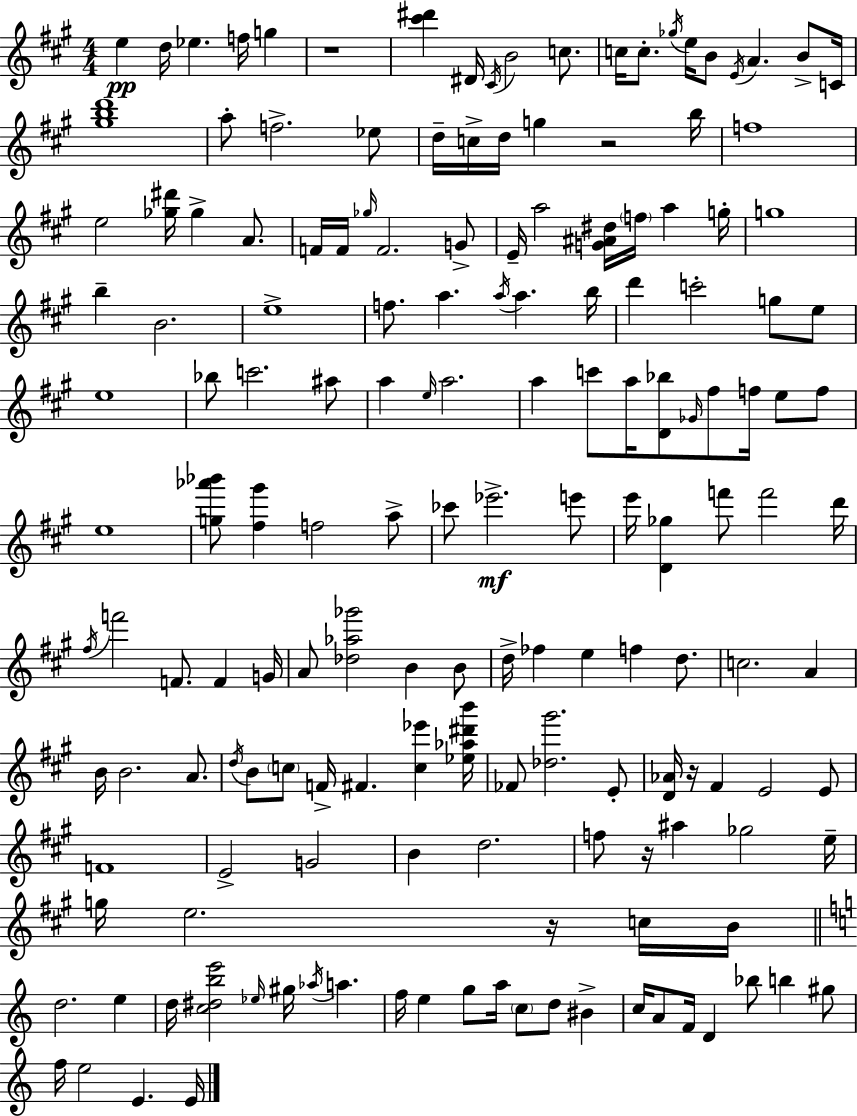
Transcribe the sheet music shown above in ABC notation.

X:1
T:
M:4/4
L:1/8
K:A
!pp!e2 d/2 _e3 =f/2 =g2 | z8 | [c'^d']2 ^D/2 {/C/2} B4 =c3/2 | =c/2 .=c3/2 {/_g/2} e/2 B {/E/2} A3 !accent!B =C/2 |
[gbd']8 | .a !accent!=f6 _e | !tenuto!d/2 !accent!=c/2 d/2 =g2 z4 b/2 | =f8 |
e4 [_g^d']/2 !accent!_g2 A3/2 | =F/2 =F/2 {_g/2} =F6 !accent!=G | !tenuto!E/2 a4 [=G^A^d]/2 =f/2 =a2 .=g/2 | =g8 |
!tenuto!b2 B6 | !accent!e8 | =f3/2 a3 {/a/2} a3 b/2 | d'2 .=c'4 =g e |
e8 | _b =c'6 ^a | a2 {e/2} a6 | a2 =c' a/2 [D_b] {_G/2} f =f/2 e =f |
e8 | [=g_a'_b'] [f^g']2 =f4 !accent!=a | _c' !mf!!accent!_e'6 =e' | e'/2 [D_g]2 =f' =f'4 d'/2 |
{/f/2} =f'4 =F3/2 =F2 =G/2 | A [_d_a_g']4 B2 B | !accent!d/2 _f2 e2 =f2 d3/2 | =c6 A2 |
B/2 B6 A3/2 | {/d/2} B =c !accent!=F/2 ^F3 [=c_e']2 [_e_a^d'b']/2 | _F [_dg']6 .E | [D_A]/2 z/2 F2 E4 E |
=F8 | !accent!E4 =G4 | B2 d6 | =f z/2 ^a2 _g4 !tenuto!e/2 |
=g/2 e6 z/2 =c/2 B/2 ||
K:Am
d6 e2 | d/2 [c^dbe']4 {_e/2} ^g/2 {/_a/2} =a3 | f/2 e2 g a/2 c d !accent!^B2 | c/2 A F/2 D2 _b =b2 ^g |
f/2 e4 E3 E/2 |]